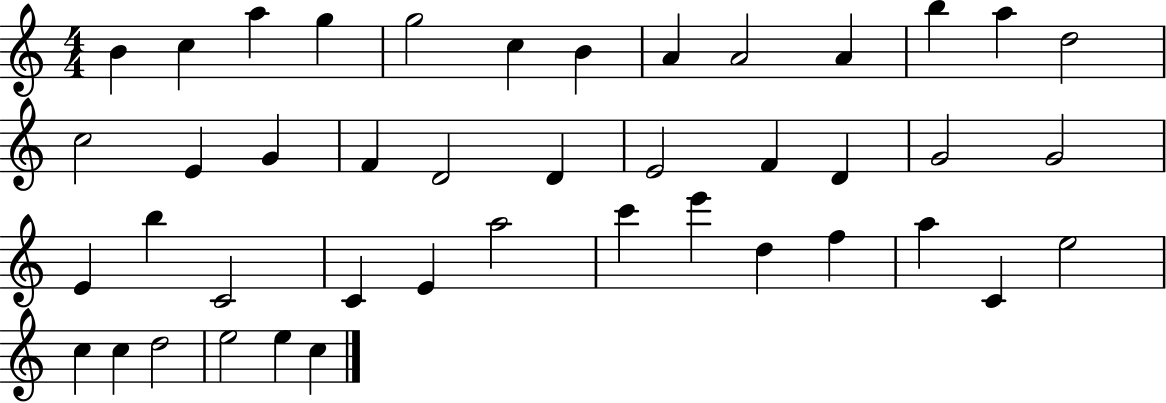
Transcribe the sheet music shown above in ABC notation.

X:1
T:
M:4/4
L:1/8
K:C
B2 c2 a2 g2 | g4 c2 B2 | A2 A4 A2 | b2 a2 d4 |
c4 E2 G2 | F2 D4 D2 | E4 F2 D2 | G4 G4 |
E2 b2 C4 | C2 E2 a4 | c'2 e'2 d2 f2 | a2 C2 e4 |
c2 c2 d4 | e4 e2 c2 |]